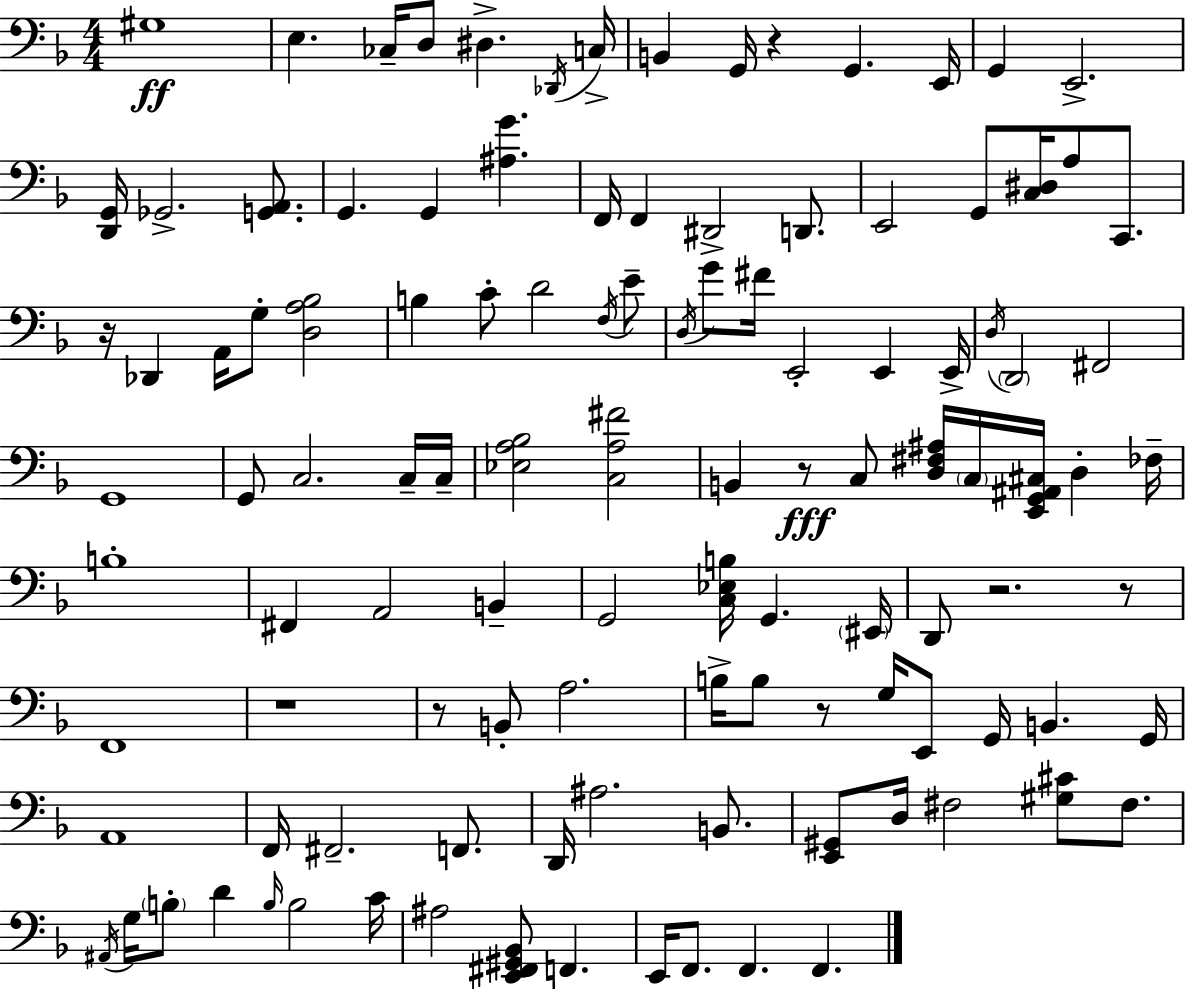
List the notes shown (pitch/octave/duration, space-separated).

G#3/w E3/q. Cb3/s D3/e D#3/q. {Db2/s} C3/s B2/q G2/s R/q G2/q. E2/s G2/q E2/h. [D2,G2]/s Gb2/h. [G2,A2]/e. G2/q. G2/q [A#3,G4]/q. F2/s F2/q D#2/h D2/e. E2/h G2/e [C3,D#3]/s A3/e C2/e. R/s Db2/q A2/s G3/e [D3,A3,Bb3]/h B3/q C4/e D4/h {F3/s} E4/e {D3/s} G4/e F#4/s E2/h E2/q E2/s {D3/s} D2/h F#2/h G2/w G2/e C3/h. C3/s C3/s [Eb3,A3,Bb3]/h [C3,A3,F#4]/h B2/q R/e C3/e [D3,F#3,A#3]/s C3/s [E2,G2,A#2,C#3]/s D3/q Fb3/s B3/w F#2/q A2/h B2/q G2/h [C3,Eb3,B3]/s G2/q. E#2/s D2/e R/h. R/e F2/w R/w R/e B2/e A3/h. B3/s B3/e R/e G3/s E2/e G2/s B2/q. G2/s A2/w F2/s F#2/h. F2/e. D2/s A#3/h. B2/e. [E2,G#2]/e D3/s F#3/h [G#3,C#4]/e F#3/e. {A#2/s} G3/s B3/e D4/q {B3/s} B3/h C4/s A#3/h [E2,F#2,G#2,Bb2]/e F2/q. E2/s F2/e. F2/q. F2/q.